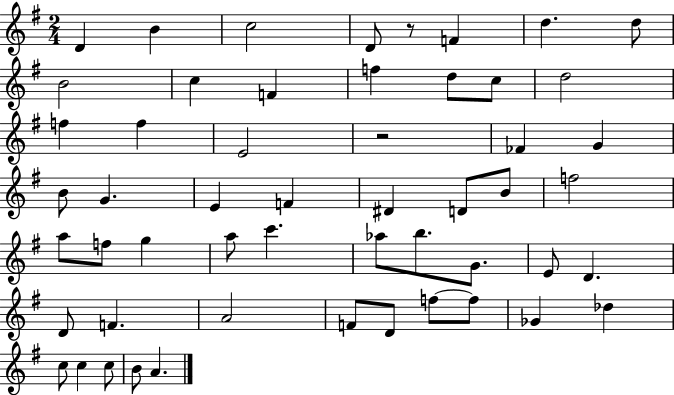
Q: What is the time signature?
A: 2/4